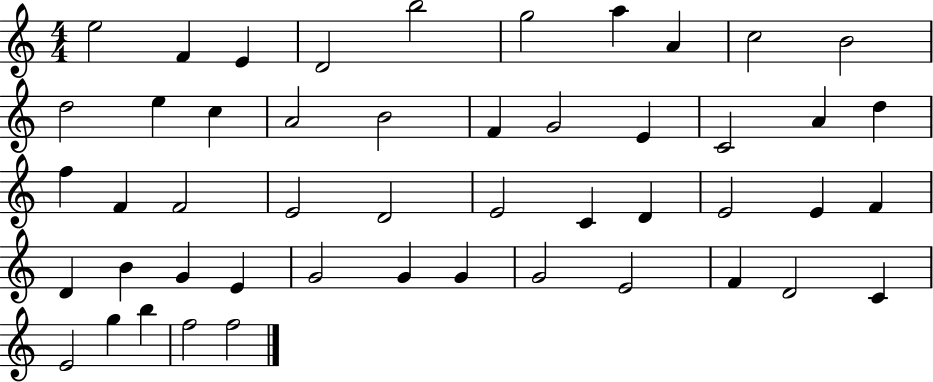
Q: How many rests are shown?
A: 0